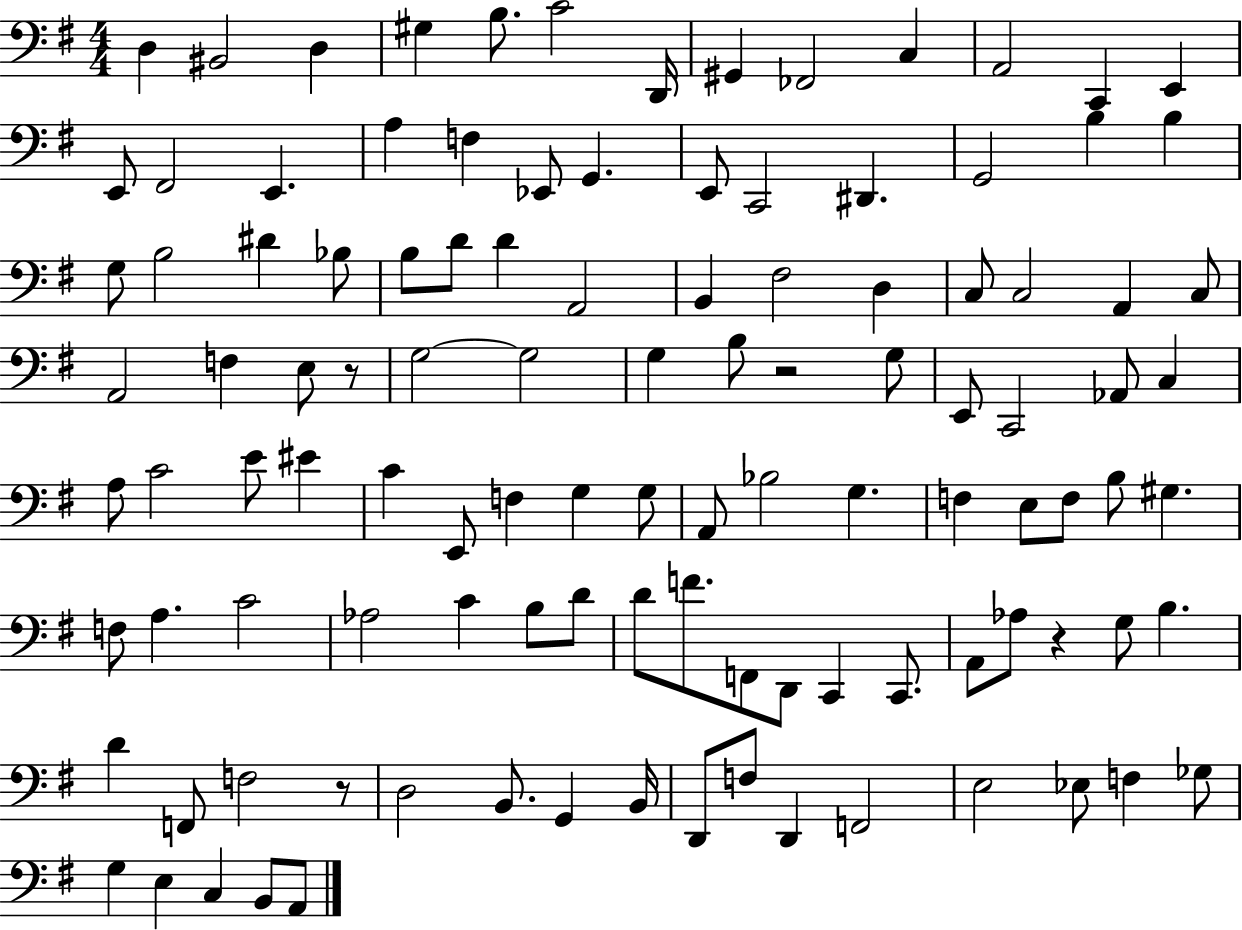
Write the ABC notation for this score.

X:1
T:
M:4/4
L:1/8
K:G clef=bass
D,2 ^B,,4 D,2 | ^G,2 B,3/2 C4 D,,/2 | ^G,,2 _F,,4 C,2 | A,,4 C,,2 E,,2 |
E,, F,,4 E,,3 | A,2 =F,2 _E,, G,,3 | E,, C,,4 ^D,,3 | G,,4 B,2 B,2 |
G, B,4 ^D2 _B, | B, D D2 A,,4 | B,,2 F,4 D,2 | C, C,4 A,,2 C, |
A,,4 =F,2 E, z | G,4- G,4 | G,2 B, z4 G, | E,, C,,4 _A,, C,2 |
A, C4 E ^E2 | C2 E,, =F,2 G,2 G, | A,, _B,4 G,3 | =F,2 E, =F, B, ^G,3 |
=F, A,3 C4 | _A,4 C2 B, D | D =F3/2 =F,, D,, C,,2 C,,3/2 | A,, _A, z2 G, B,3 |
D2 =F,, =F,4 z | D,4 B,,3/2 G,,2 B,,/2 | D,, =F, D,,2 =F,,4 | E,4 _E, =F,2 _G, |
G,2 E,2 C,2 B,, A,, |]